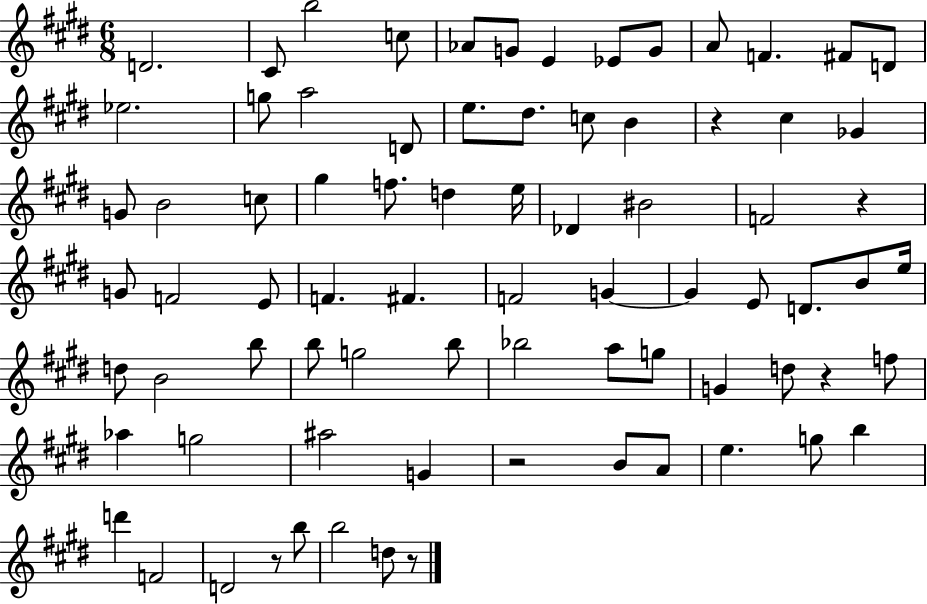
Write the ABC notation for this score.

X:1
T:
M:6/8
L:1/8
K:E
=D6 | C b4 =c | _A =G E2 _E =G | A =F3 ^F =D |
_e6 | =g a4 =D | e3/2 d3/2 =c B2 | z2 c2 _G2 |
=G B4 =c | g2 =f3/2 =d2 e/2 | _D2 ^B4 | =F4 z2 |
=G =F4 E | =F3 ^F3 | =F4 =G2- | =G2 E =D3/2 B e/2 |
=d B4 b | b =g4 b | _b4 a =g | =G2 =d z2 =f |
_a2 =g4 | ^a4 =G2 | z4 B A | e3 =g b2 |
=d'2 =F4 | =D4 z b | b4 =d z |]